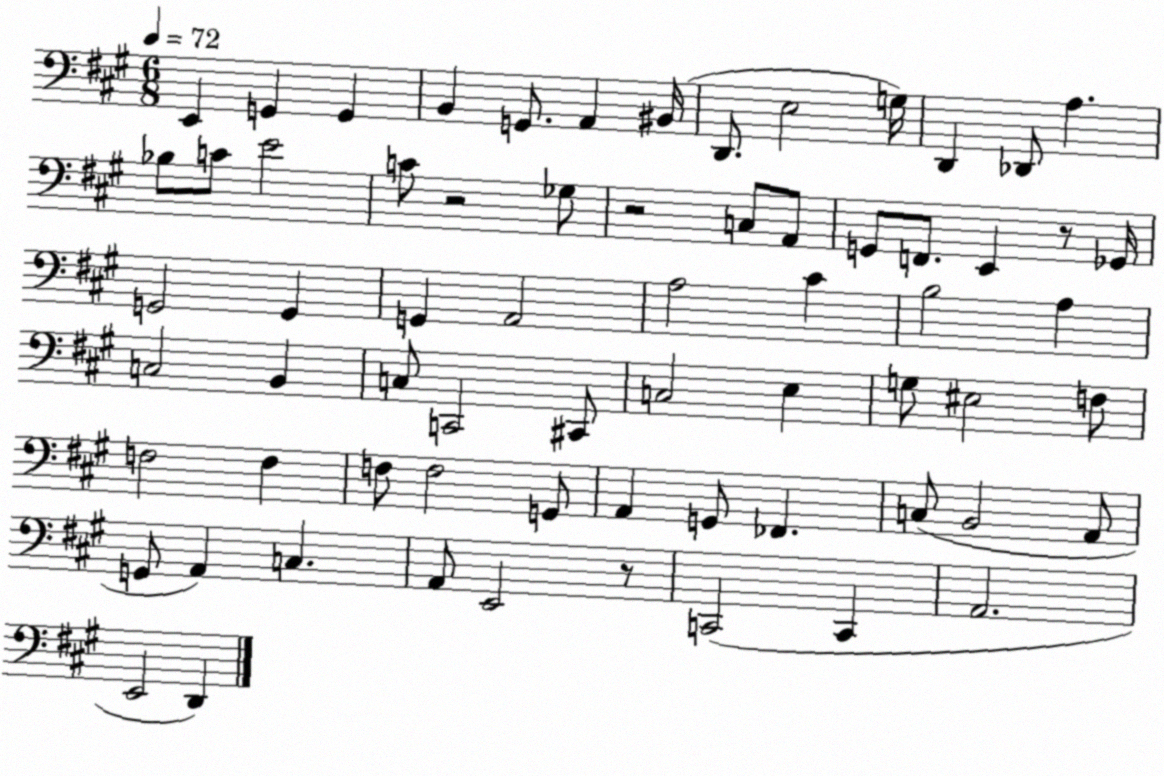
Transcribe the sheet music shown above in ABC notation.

X:1
T:
M:6/8
L:1/8
Q:1/4=72
K:A clef=bass
E,,2 =G,,2 =G,,2 | B,,2 =G,,3/2 A,,2 (^B,,/2 | D,,3/2 E,4 =G,/2) | D,,2 _D,, A,3 |
_B, =C E4 | =C z4 _G, | z4 =C, A,, | =G,, =F,,3/2 E,,2 z _G,,/2 |
=G,,4 =G,,2 | =G,,2 A,,4 | A,4 C2 | B,4 A,2 |
=C,4 B,,2 | =C, =C,,4 ^C,, | =C,4 E,2 | =G, ^E,4 =F, |
=F,4 =F,2 | =F, =F,4 =G,, | A,,2 =G,, _F,,3 | (=C, B,,4 A,, |
=G,, A,,2) =C,3 | A,, E,,4 z | (=C,,4 =C,,2 | A,,6 |
E,,4 D,,2) |]